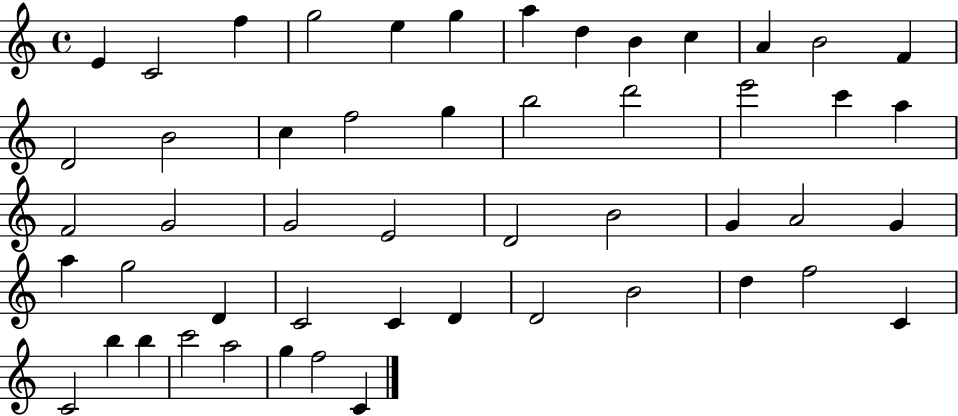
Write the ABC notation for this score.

X:1
T:
M:C
L:1/8
K:C
E2 C4 f2 | g4 e2 g2 | a2 d2 B2 c2 | A2 B4 F2 |
D4 B4 | c2 f4 g2 | b4 d'4 | e'4 c'2 a2 |
F4 G4 | G4 E4 | D4 B4 | G2 A4 G2 |
a2 g4 D2 | C4 C2 D2 | D4 B4 | d2 f4 C2 |
C4 b2 b2 | c'4 a4 | g2 f4 C2 |]